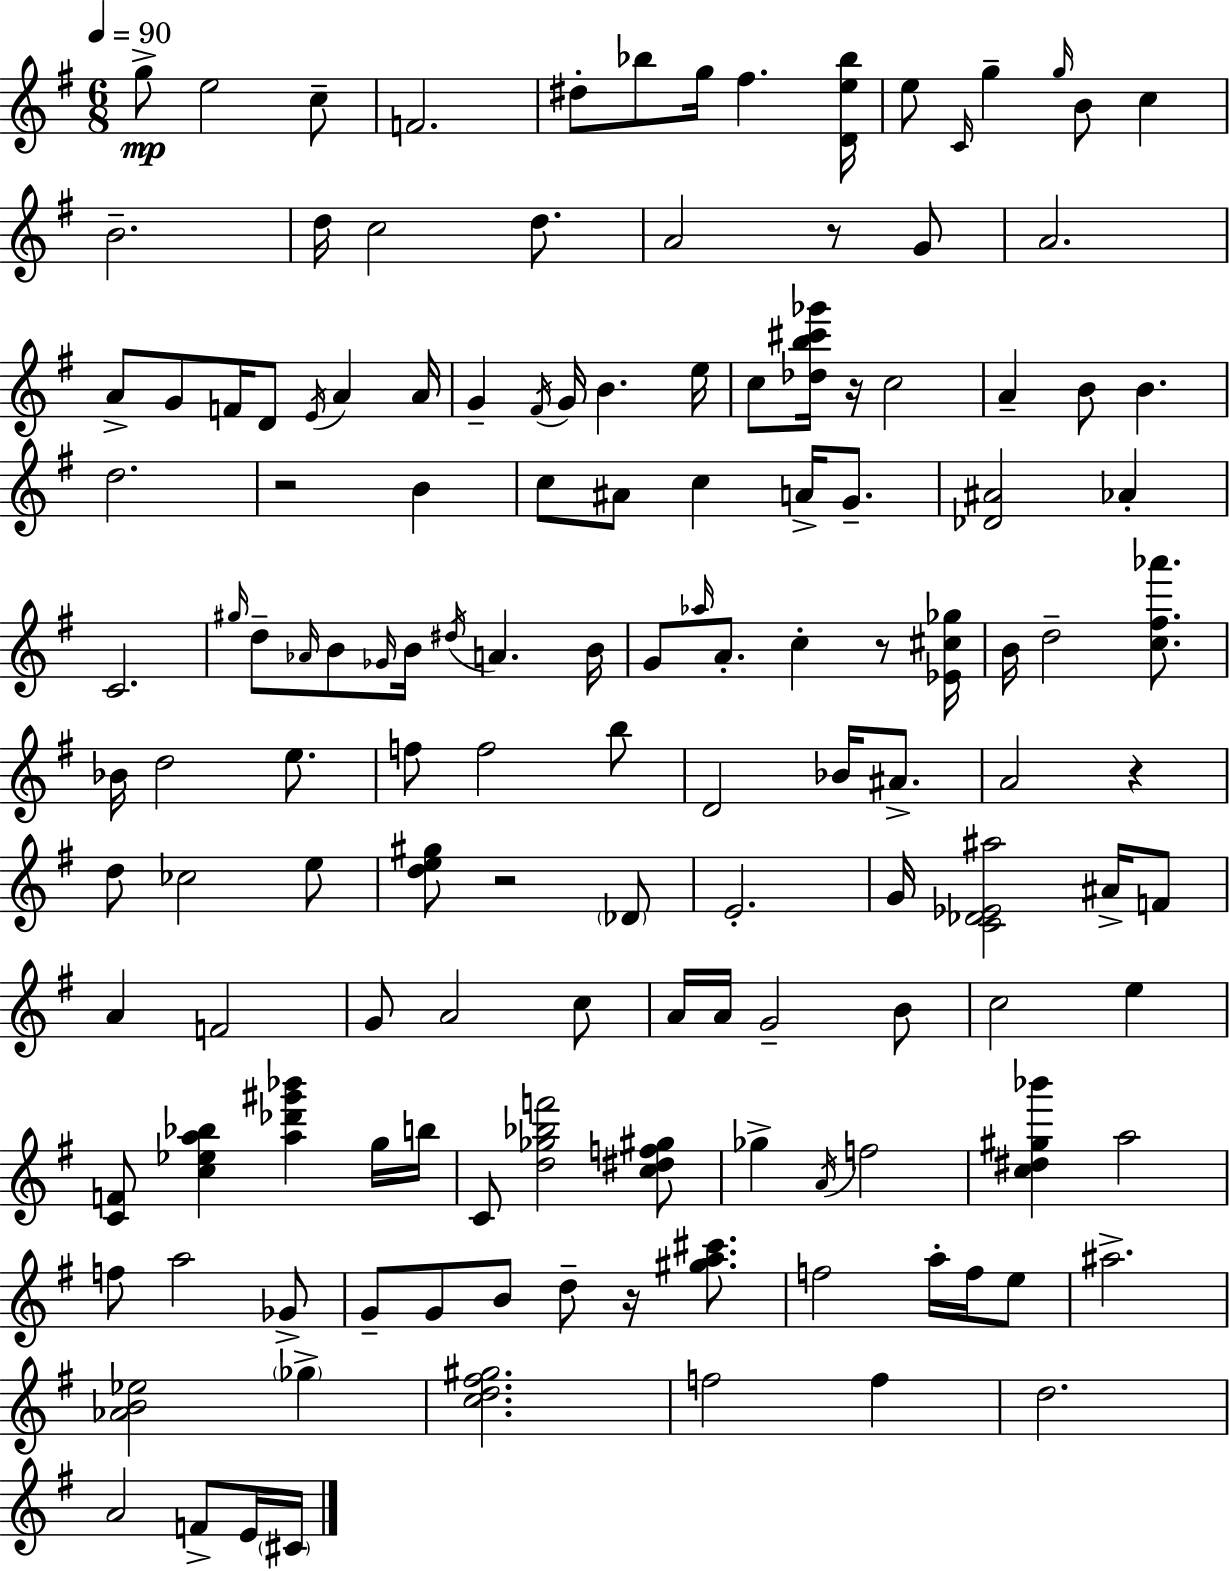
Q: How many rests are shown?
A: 7